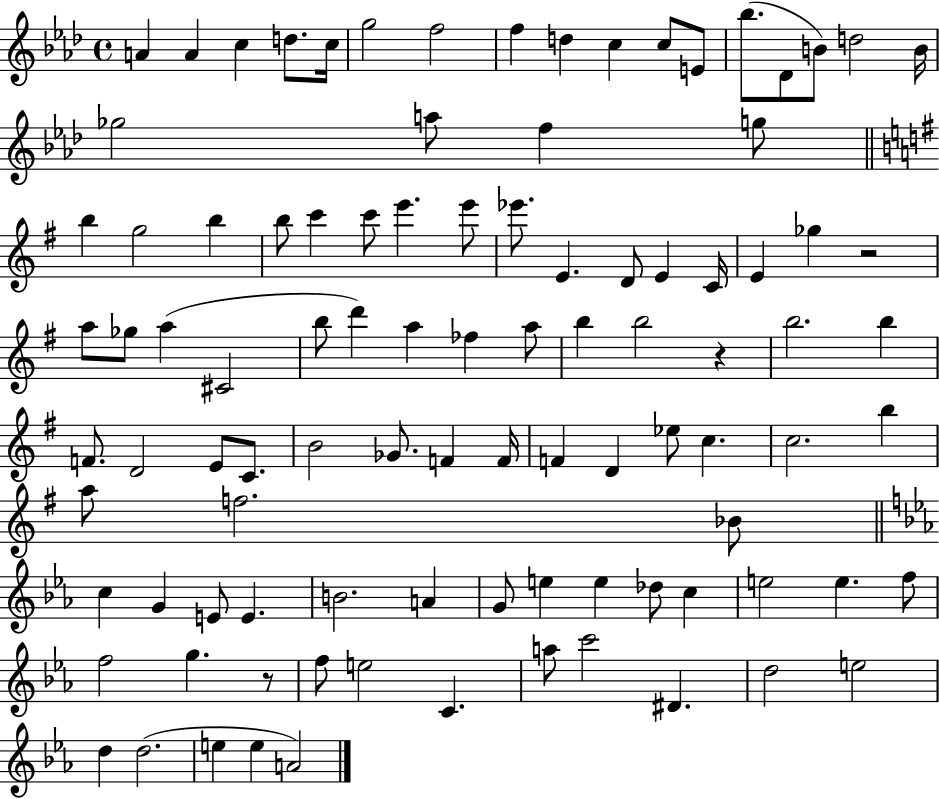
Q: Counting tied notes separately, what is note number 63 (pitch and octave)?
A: B5